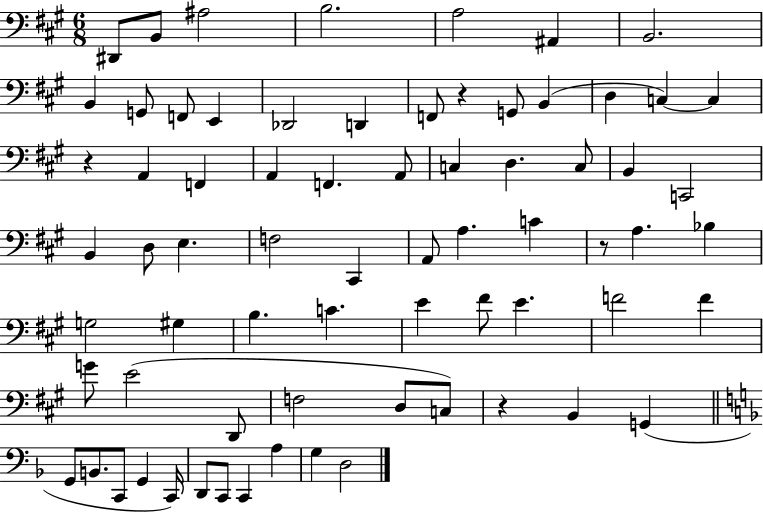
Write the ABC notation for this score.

X:1
T:
M:6/8
L:1/8
K:A clef=bass
^D,, B,, ^A,4 | B,6 | A,4 ^A,,2 | B,,6 |
B,,2 =G,, =F,, E,,2 | _D,,4 =D,,2 | =F,, z2 =G,, (B,,2 | D,2 =C,2-) =C,2 |
z2 A,,2 =F,,2 | A,,2 =F,,3 A,, | =C,2 D,3 =C, | B,,2 =C,,4 |
B,,2 D, E,3 | =F,4 C,,2 | A,, A,3 =C2 | z A,3 _B,2 |
=G,4 ^G,2 | B,3 =C3 | E2 F E3 | =F4 =F2 |
=G (E4 D,, | =F,4 D, =C,) | z2 B,,2 (=G,,2 ||
K:Dm clef=bass
G,, =B,,3/2 C,, G,,2 C,,/2) | D,, C,, C,,2 A,2 | G,2 D,4 |]